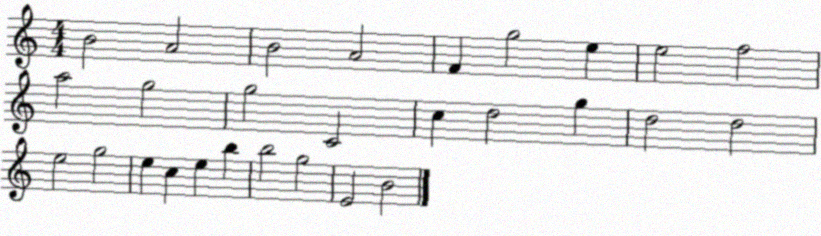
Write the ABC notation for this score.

X:1
T:
M:4/4
L:1/8
K:C
B4 A4 | B4 A4 | F2 g4 e2 | e4 f4 |
a4 g4 | g4 C4 | c2 d4 g2 | d4 d4 |
e4 g4 | e2 c2 e2 b2 | b4 g4 | E4 B4 |]